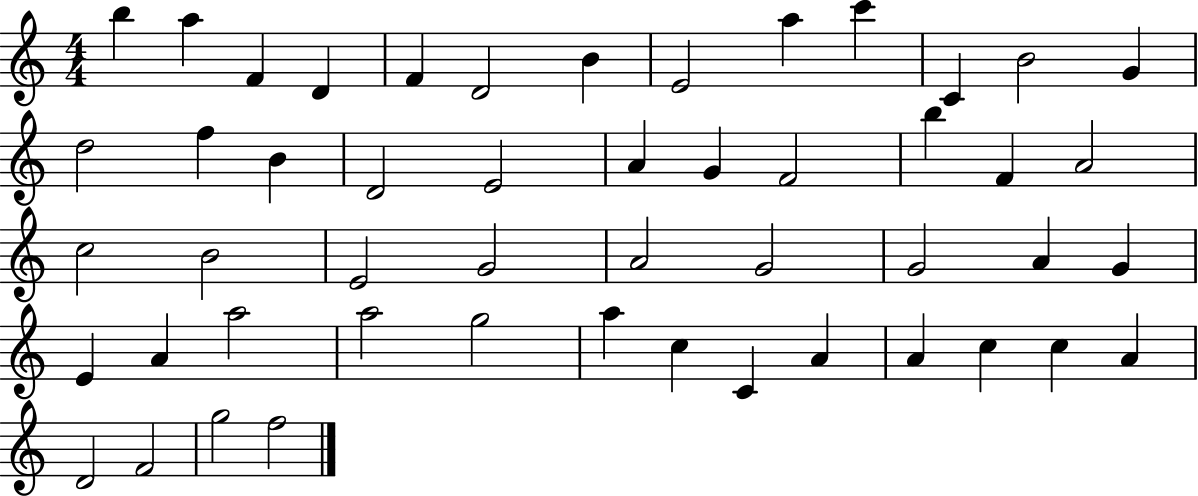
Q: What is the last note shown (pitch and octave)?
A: F5